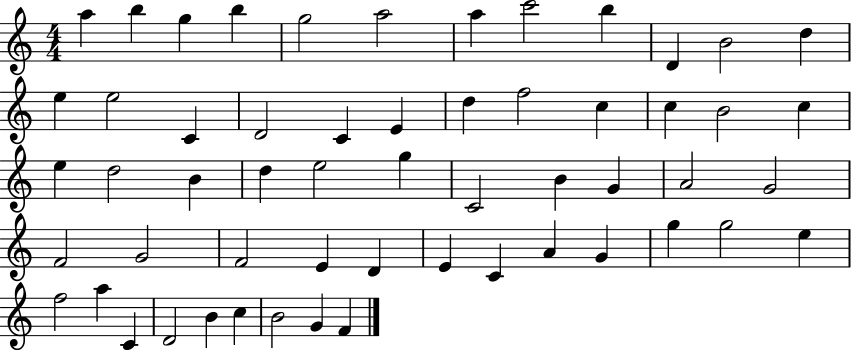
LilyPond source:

{
  \clef treble
  \numericTimeSignature
  \time 4/4
  \key c \major
  a''4 b''4 g''4 b''4 | g''2 a''2 | a''4 c'''2 b''4 | d'4 b'2 d''4 | \break e''4 e''2 c'4 | d'2 c'4 e'4 | d''4 f''2 c''4 | c''4 b'2 c''4 | \break e''4 d''2 b'4 | d''4 e''2 g''4 | c'2 b'4 g'4 | a'2 g'2 | \break f'2 g'2 | f'2 e'4 d'4 | e'4 c'4 a'4 g'4 | g''4 g''2 e''4 | \break f''2 a''4 c'4 | d'2 b'4 c''4 | b'2 g'4 f'4 | \bar "|."
}